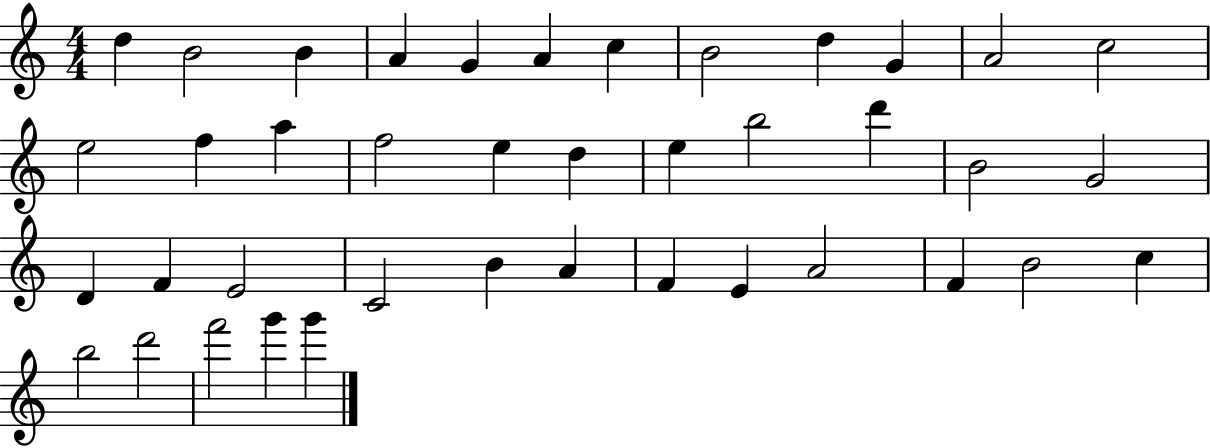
D5/q B4/h B4/q A4/q G4/q A4/q C5/q B4/h D5/q G4/q A4/h C5/h E5/h F5/q A5/q F5/h E5/q D5/q E5/q B5/h D6/q B4/h G4/h D4/q F4/q E4/h C4/h B4/q A4/q F4/q E4/q A4/h F4/q B4/h C5/q B5/h D6/h F6/h G6/q G6/q